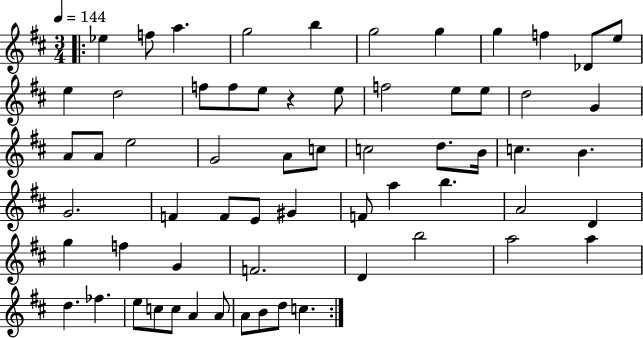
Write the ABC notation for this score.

X:1
T:
M:3/4
L:1/8
Q:1/4=144
K:D
|: _e2 =f a3 | g4 b2 | g4 g2 | g2 =f2 _D e |
e2 d4 | =f =f e z2 e | =f4 e e | d4 G2 |
A A e4 | G4 A =c | =c4 d3/2 B/2 | =c3 B3 |
G6 | =F2 =F E ^G2 | =F a2 b3 | A4 D2 |
g2 =f2 G2 | =F6 | D2 b4 | a4 a2 |
d3 _f3 | e =c =c A2 A | A B d =c3 :|